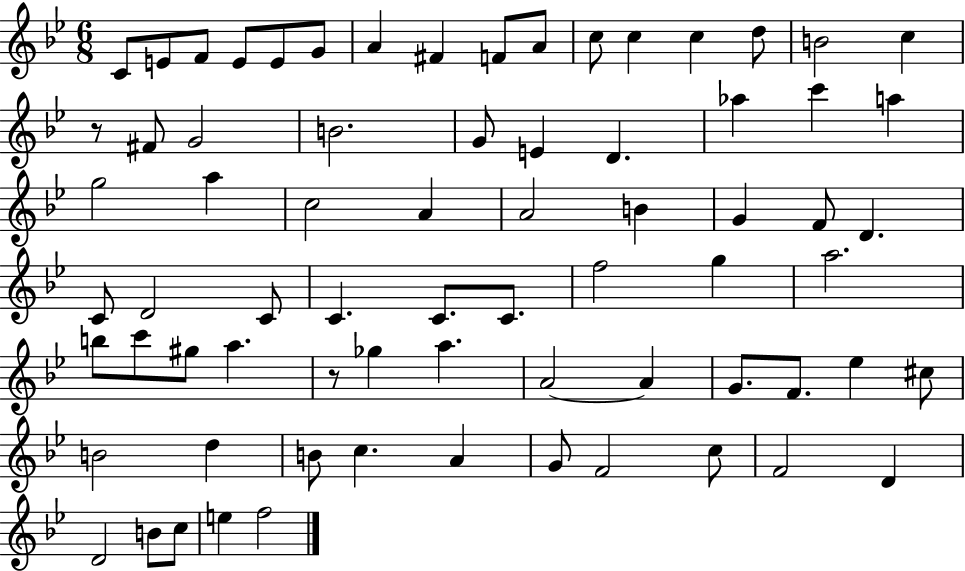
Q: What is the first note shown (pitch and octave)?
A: C4